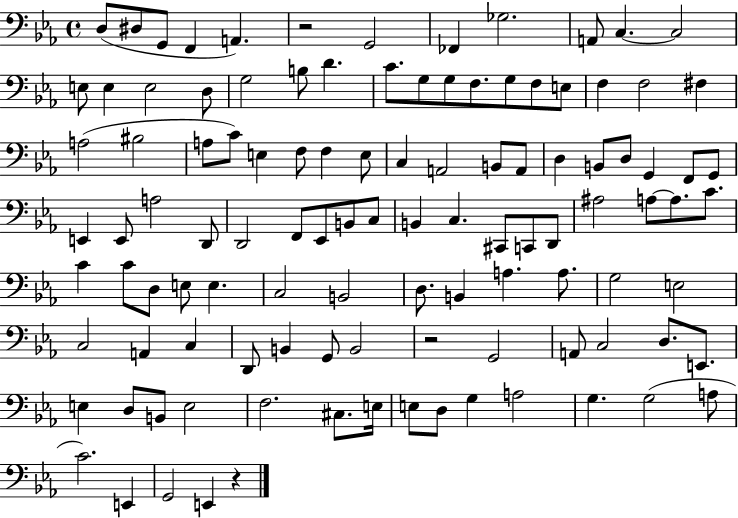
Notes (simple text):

D3/e D#3/e G2/e F2/q A2/q. R/h G2/h Fb2/q Gb3/h. A2/e C3/q. C3/h E3/e E3/q E3/h D3/e G3/h B3/e D4/q. C4/e. G3/e G3/e F3/e. G3/e F3/e E3/e F3/q F3/h F#3/q A3/h B#3/h A3/e C4/e E3/q F3/e F3/q E3/e C3/q A2/h B2/e A2/e D3/q B2/e D3/e G2/q F2/e G2/e E2/q E2/e A3/h D2/e D2/h F2/e Eb2/e B2/e C3/e B2/q C3/q. C#2/e C2/e D2/e A#3/h A3/e A3/e. C4/e. C4/q C4/e D3/e E3/e E3/q. C3/h B2/h D3/e. B2/q A3/q. A3/e. G3/h E3/h C3/h A2/q C3/q D2/e B2/q G2/e B2/h R/h G2/h A2/e C3/h D3/e. E2/e. E3/q D3/e B2/e E3/h F3/h. C#3/e. E3/s E3/e D3/e G3/q A3/h G3/q. G3/h A3/e C4/h. E2/q G2/h E2/q R/q